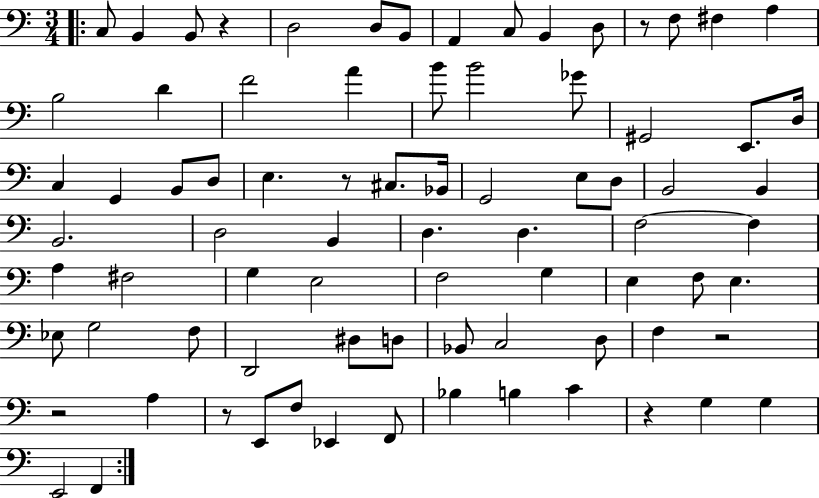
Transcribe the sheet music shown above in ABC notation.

X:1
T:
M:3/4
L:1/8
K:C clef=bass
|: C, B,,2 B,, z2 | D,4 D, B,, | A,,2 C, B,,2 D, | z F, ^F,2 A,2 |
B,4 D2 | F4 A2 | B B4 _G | ^G,,4 E,,3/2 D,/2 |
C,2 G,,2 B,, D, | E,3 z ^C,3/2 _B,,/2 | G,,4 E, D, | B,,4 B,,2 |
B,,6 | D,4 B,,2 | D,3 D,3 | F,4- F,2 |
A,2 ^F,4 | G,2 E,4 | F,4 G,2 | E,2 F, E,3 |
_E, G,4 F, | D,,4 ^D, =D, | _B,, C,4 D, | F,2 z4 |
z4 A,2 | z E,, F, _E,,2 F,, | _B,2 =B,2 C2 | z2 G,2 G,2 |
E,,4 F,,2 :|